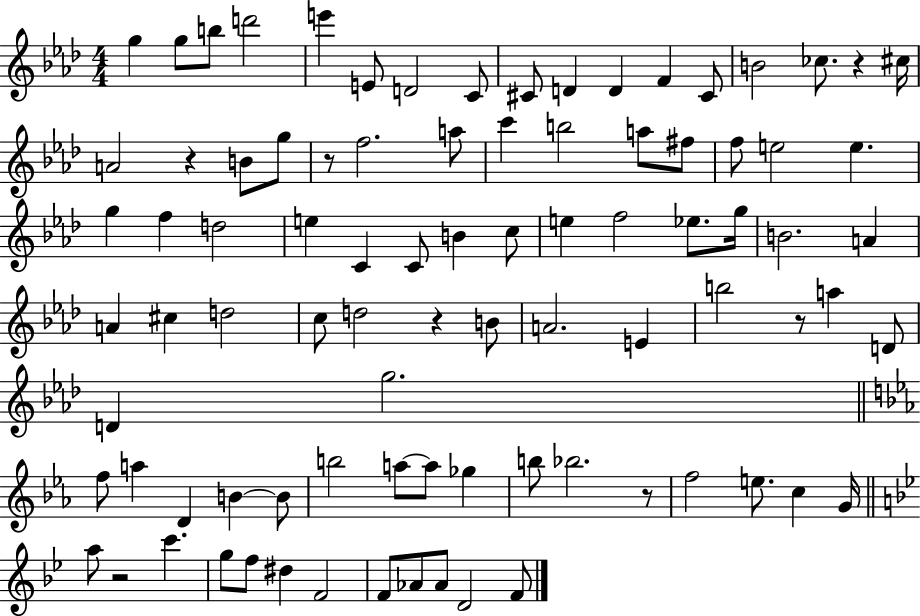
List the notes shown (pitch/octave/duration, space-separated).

G5/q G5/e B5/e D6/h E6/q E4/e D4/h C4/e C#4/e D4/q D4/q F4/q C#4/e B4/h Cb5/e. R/q C#5/s A4/h R/q B4/e G5/e R/e F5/h. A5/e C6/q B5/h A5/e F#5/e F5/e E5/h E5/q. G5/q F5/q D5/h E5/q C4/q C4/e B4/q C5/e E5/q F5/h Eb5/e. G5/s B4/h. A4/q A4/q C#5/q D5/h C5/e D5/h R/q B4/e A4/h. E4/q B5/h R/e A5/q D4/e D4/q G5/h. F5/e A5/q D4/q B4/q B4/e B5/h A5/e A5/e Gb5/q B5/e Bb5/h. R/e F5/h E5/e. C5/q G4/s A5/e R/h C6/q. G5/e F5/e D#5/q F4/h F4/e Ab4/e Ab4/e D4/h F4/e